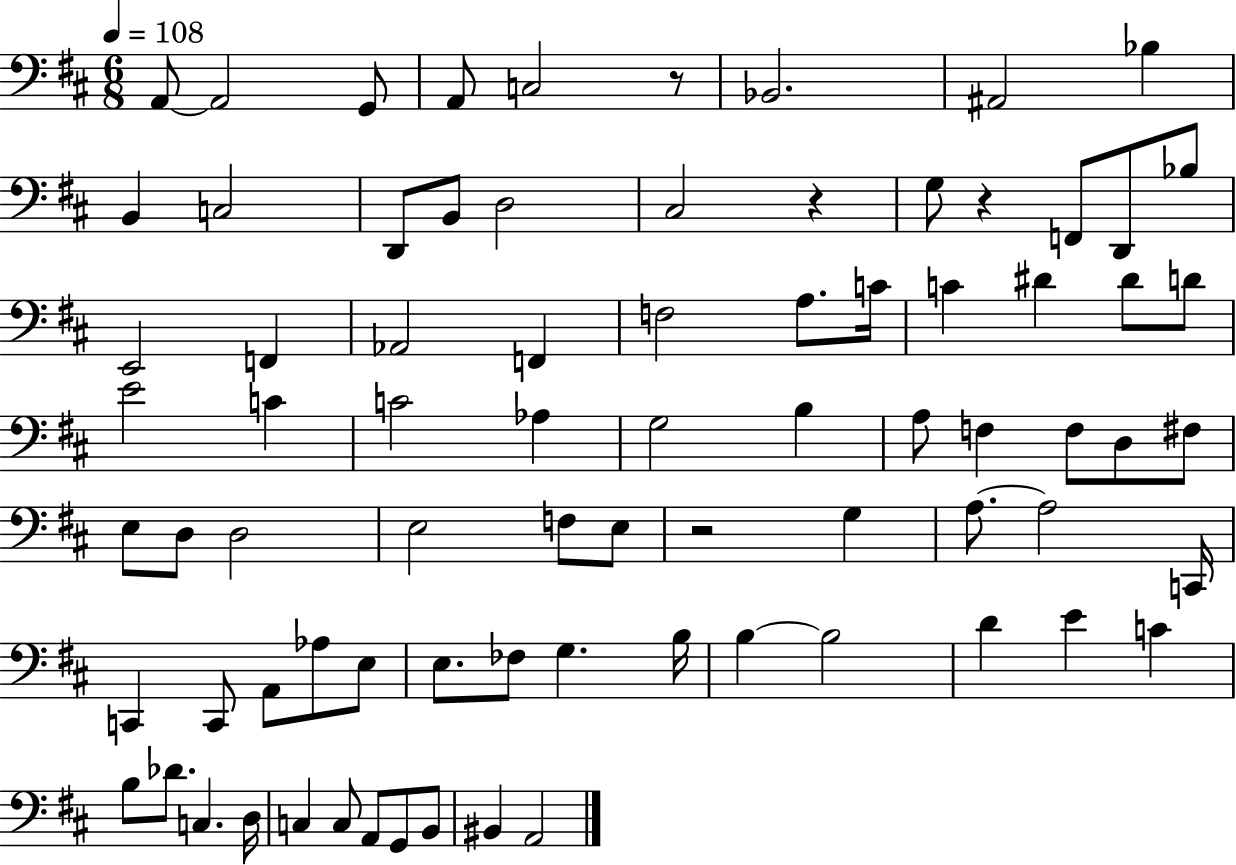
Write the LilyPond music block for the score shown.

{
  \clef bass
  \numericTimeSignature
  \time 6/8
  \key d \major
  \tempo 4 = 108
  a,8~ a,2 g,8 | a,8 c2 r8 | bes,2. | ais,2 bes4 | \break b,4 c2 | d,8 b,8 d2 | cis2 r4 | g8 r4 f,8 d,8 bes8 | \break e,2 f,4 | aes,2 f,4 | f2 a8. c'16 | c'4 dis'4 dis'8 d'8 | \break e'2 c'4 | c'2 aes4 | g2 b4 | a8 f4 f8 d8 fis8 | \break e8 d8 d2 | e2 f8 e8 | r2 g4 | a8.~ a2 c,16 | \break c,4 c,8 a,8 aes8 e8 | e8. fes8 g4. b16 | b4~ b2 | d'4 e'4 c'4 | \break b8 des'8. c4. d16 | c4 c8 a,8 g,8 b,8 | bis,4 a,2 | \bar "|."
}